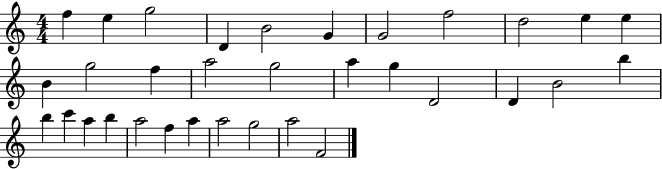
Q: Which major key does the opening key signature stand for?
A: C major